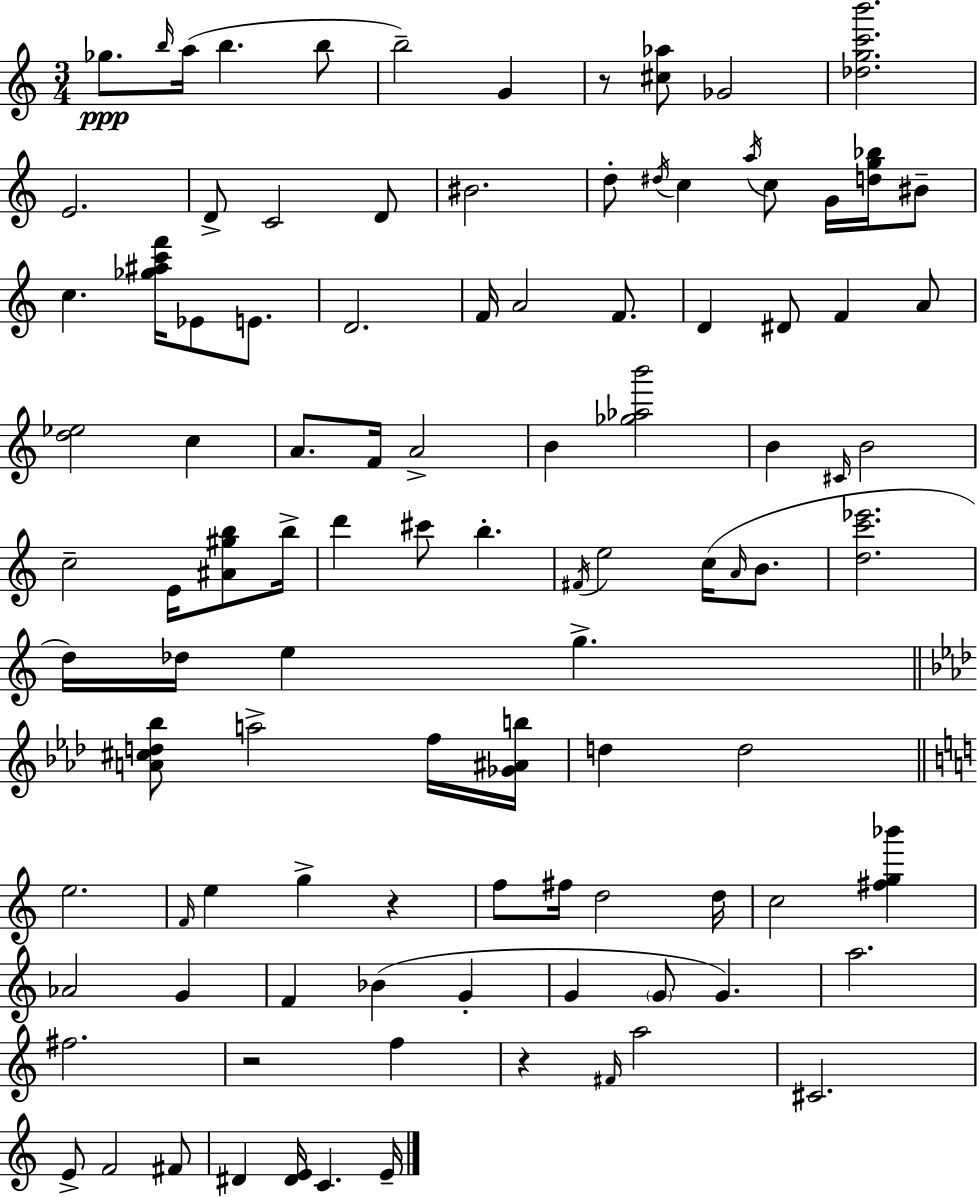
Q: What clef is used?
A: treble